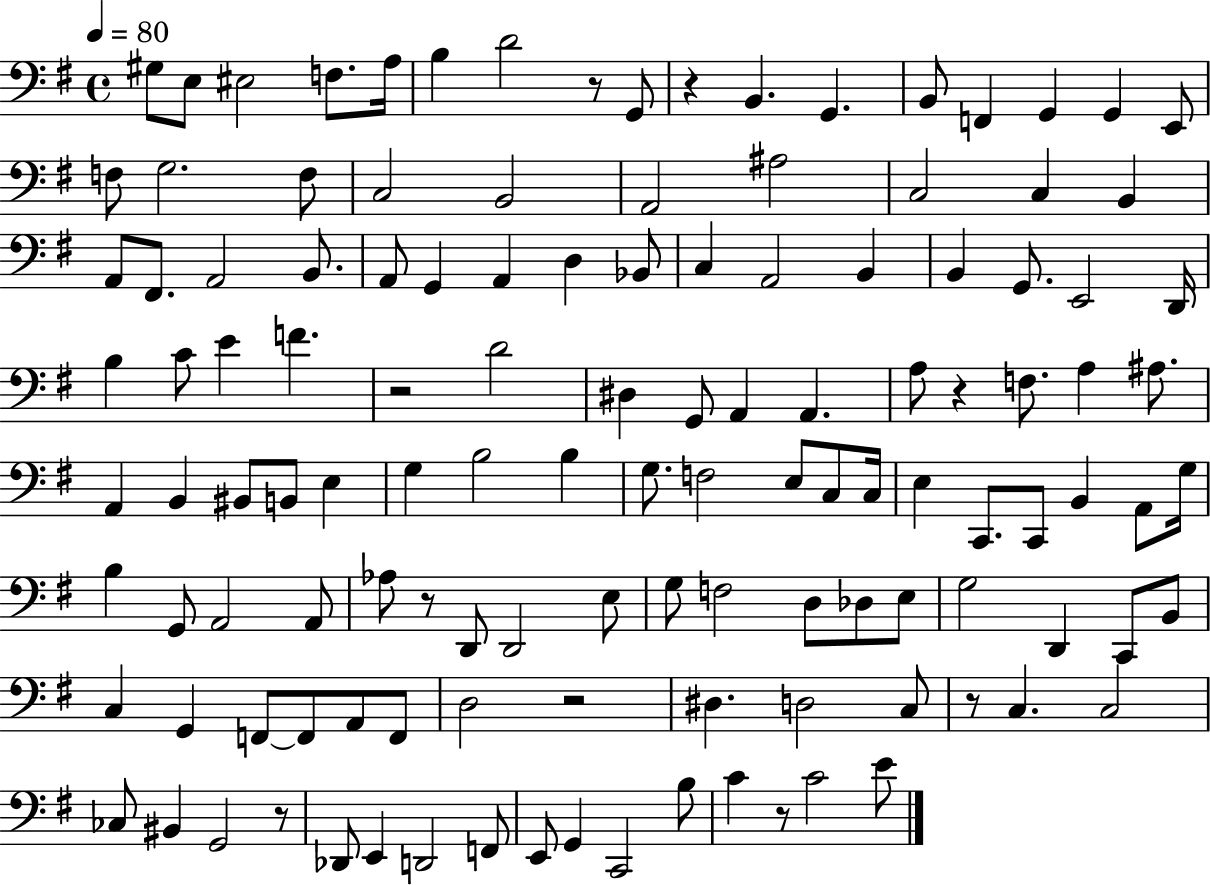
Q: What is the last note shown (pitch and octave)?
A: E4